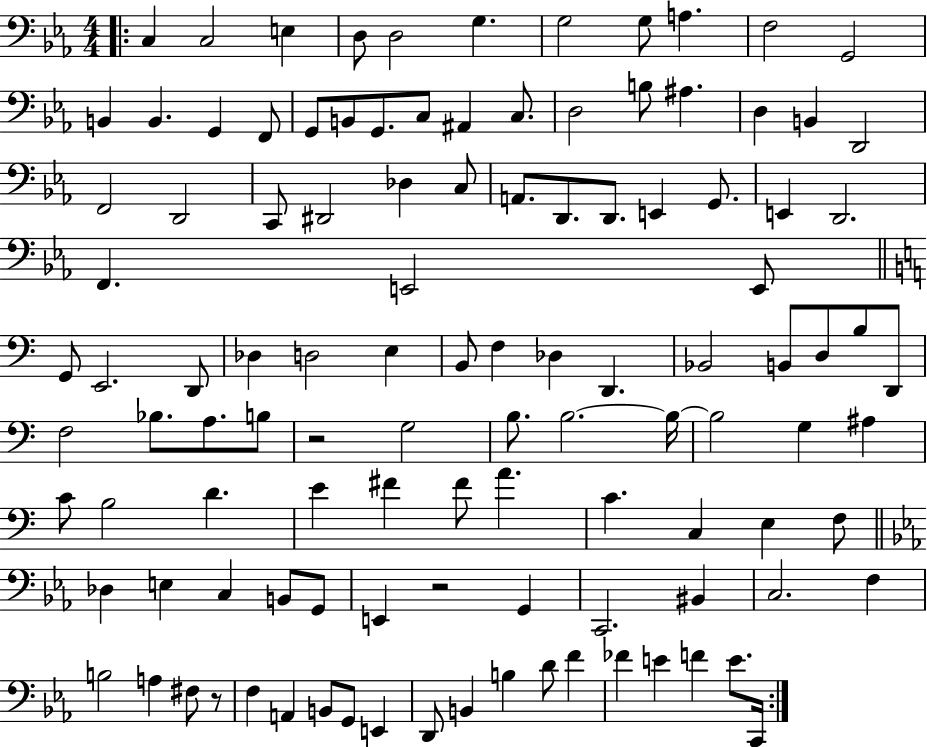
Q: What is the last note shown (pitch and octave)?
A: C2